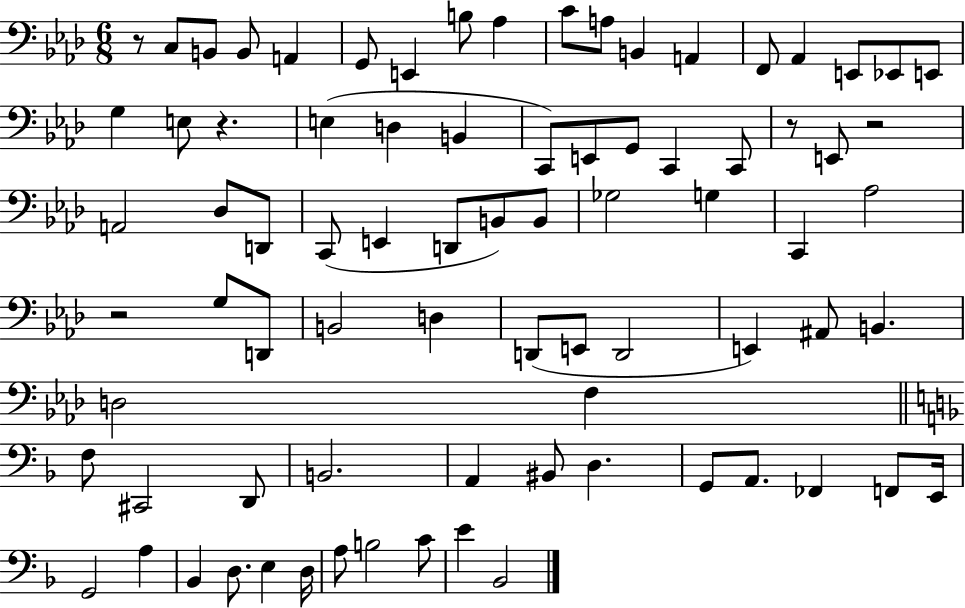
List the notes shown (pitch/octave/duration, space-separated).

R/e C3/e B2/e B2/e A2/q G2/e E2/q B3/e Ab3/q C4/e A3/e B2/q A2/q F2/e Ab2/q E2/e Eb2/e E2/e G3/q E3/e R/q. E3/q D3/q B2/q C2/e E2/e G2/e C2/q C2/e R/e E2/e R/h A2/h Db3/e D2/e C2/e E2/q D2/e B2/e B2/e Gb3/h G3/q C2/q Ab3/h R/h G3/e D2/e B2/h D3/q D2/e E2/e D2/h E2/q A#2/e B2/q. D3/h F3/q F3/e C#2/h D2/e B2/h. A2/q B#2/e D3/q. G2/e A2/e. Fb2/q F2/e E2/s G2/h A3/q Bb2/q D3/e. E3/q D3/s A3/e B3/h C4/e E4/q Bb2/h